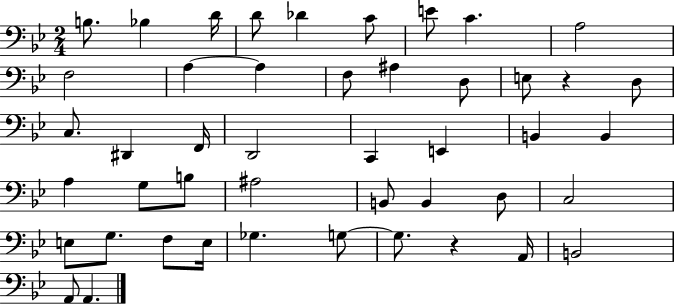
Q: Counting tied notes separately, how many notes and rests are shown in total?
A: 46